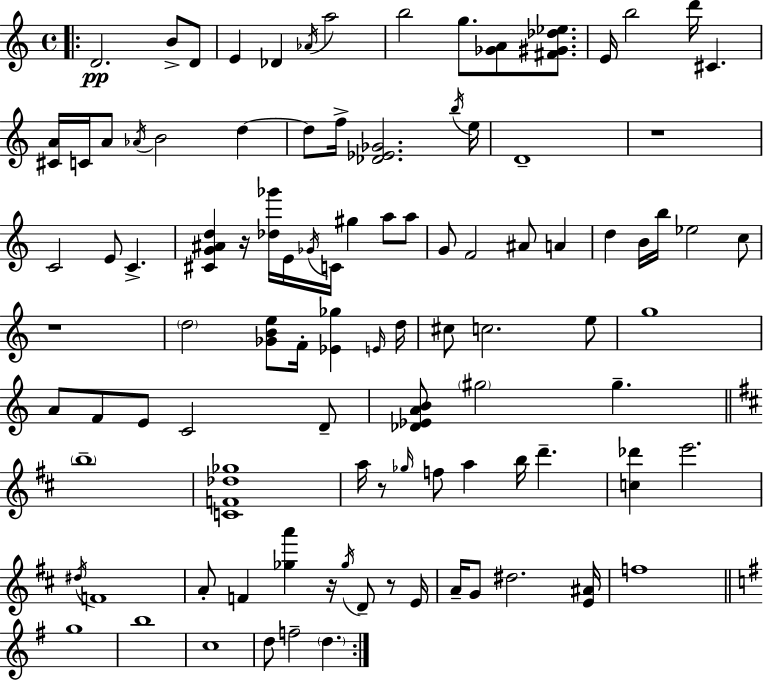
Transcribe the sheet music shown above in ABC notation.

X:1
T:
M:C
L:1/8
K:Am
|: !pp!D6 !accent!B D | E2 _D2 {/_A/2} =a4 | b4 g3/2 [_GA] [^F^G_d_e]3/2 | E/2 b4 d'/2 ^C3 |
[^CA]/2 =C/2 A {/_A/2} B4 d2- | d !accent!f/2 [_D_E_G]6 {/b/2} =e/2 | !tenuto!D8 | z8 |
C4 E !accent!C3 | [^CG^Ad]2 z/2 [_d_g']/2 E/2 {/_G/2} =C/2 ^g2 =a =a | G F4 ^A =A2 | d2 B/2 b/2 _e4 c |
z8 | d4 [_GBe] .F/2 [_E_g]2 {=E/2} d/2 | ^c =c6 e | g8 |
A F E C4 !tenuto!D | [_D_EAB] ^g4 !tenuto!^g3 ||
K:Bm
!tenuto!b8 | [=C=F_d_g]8 | a/2 z {_g/2} =f a2 b/2 !tenuto!d'3 | [=c_d']2 e'6 |
{/^d/2} =F8 | .A =F2 [_ga']2 z/2 {/_g/2} !tenuto!D z E/2 | !tenuto!A/2 G ^d6 [E^A]/2 | =f8 ||
K:G
g8 | b8 | c8 | d !tenuto!=f4 d3 :|